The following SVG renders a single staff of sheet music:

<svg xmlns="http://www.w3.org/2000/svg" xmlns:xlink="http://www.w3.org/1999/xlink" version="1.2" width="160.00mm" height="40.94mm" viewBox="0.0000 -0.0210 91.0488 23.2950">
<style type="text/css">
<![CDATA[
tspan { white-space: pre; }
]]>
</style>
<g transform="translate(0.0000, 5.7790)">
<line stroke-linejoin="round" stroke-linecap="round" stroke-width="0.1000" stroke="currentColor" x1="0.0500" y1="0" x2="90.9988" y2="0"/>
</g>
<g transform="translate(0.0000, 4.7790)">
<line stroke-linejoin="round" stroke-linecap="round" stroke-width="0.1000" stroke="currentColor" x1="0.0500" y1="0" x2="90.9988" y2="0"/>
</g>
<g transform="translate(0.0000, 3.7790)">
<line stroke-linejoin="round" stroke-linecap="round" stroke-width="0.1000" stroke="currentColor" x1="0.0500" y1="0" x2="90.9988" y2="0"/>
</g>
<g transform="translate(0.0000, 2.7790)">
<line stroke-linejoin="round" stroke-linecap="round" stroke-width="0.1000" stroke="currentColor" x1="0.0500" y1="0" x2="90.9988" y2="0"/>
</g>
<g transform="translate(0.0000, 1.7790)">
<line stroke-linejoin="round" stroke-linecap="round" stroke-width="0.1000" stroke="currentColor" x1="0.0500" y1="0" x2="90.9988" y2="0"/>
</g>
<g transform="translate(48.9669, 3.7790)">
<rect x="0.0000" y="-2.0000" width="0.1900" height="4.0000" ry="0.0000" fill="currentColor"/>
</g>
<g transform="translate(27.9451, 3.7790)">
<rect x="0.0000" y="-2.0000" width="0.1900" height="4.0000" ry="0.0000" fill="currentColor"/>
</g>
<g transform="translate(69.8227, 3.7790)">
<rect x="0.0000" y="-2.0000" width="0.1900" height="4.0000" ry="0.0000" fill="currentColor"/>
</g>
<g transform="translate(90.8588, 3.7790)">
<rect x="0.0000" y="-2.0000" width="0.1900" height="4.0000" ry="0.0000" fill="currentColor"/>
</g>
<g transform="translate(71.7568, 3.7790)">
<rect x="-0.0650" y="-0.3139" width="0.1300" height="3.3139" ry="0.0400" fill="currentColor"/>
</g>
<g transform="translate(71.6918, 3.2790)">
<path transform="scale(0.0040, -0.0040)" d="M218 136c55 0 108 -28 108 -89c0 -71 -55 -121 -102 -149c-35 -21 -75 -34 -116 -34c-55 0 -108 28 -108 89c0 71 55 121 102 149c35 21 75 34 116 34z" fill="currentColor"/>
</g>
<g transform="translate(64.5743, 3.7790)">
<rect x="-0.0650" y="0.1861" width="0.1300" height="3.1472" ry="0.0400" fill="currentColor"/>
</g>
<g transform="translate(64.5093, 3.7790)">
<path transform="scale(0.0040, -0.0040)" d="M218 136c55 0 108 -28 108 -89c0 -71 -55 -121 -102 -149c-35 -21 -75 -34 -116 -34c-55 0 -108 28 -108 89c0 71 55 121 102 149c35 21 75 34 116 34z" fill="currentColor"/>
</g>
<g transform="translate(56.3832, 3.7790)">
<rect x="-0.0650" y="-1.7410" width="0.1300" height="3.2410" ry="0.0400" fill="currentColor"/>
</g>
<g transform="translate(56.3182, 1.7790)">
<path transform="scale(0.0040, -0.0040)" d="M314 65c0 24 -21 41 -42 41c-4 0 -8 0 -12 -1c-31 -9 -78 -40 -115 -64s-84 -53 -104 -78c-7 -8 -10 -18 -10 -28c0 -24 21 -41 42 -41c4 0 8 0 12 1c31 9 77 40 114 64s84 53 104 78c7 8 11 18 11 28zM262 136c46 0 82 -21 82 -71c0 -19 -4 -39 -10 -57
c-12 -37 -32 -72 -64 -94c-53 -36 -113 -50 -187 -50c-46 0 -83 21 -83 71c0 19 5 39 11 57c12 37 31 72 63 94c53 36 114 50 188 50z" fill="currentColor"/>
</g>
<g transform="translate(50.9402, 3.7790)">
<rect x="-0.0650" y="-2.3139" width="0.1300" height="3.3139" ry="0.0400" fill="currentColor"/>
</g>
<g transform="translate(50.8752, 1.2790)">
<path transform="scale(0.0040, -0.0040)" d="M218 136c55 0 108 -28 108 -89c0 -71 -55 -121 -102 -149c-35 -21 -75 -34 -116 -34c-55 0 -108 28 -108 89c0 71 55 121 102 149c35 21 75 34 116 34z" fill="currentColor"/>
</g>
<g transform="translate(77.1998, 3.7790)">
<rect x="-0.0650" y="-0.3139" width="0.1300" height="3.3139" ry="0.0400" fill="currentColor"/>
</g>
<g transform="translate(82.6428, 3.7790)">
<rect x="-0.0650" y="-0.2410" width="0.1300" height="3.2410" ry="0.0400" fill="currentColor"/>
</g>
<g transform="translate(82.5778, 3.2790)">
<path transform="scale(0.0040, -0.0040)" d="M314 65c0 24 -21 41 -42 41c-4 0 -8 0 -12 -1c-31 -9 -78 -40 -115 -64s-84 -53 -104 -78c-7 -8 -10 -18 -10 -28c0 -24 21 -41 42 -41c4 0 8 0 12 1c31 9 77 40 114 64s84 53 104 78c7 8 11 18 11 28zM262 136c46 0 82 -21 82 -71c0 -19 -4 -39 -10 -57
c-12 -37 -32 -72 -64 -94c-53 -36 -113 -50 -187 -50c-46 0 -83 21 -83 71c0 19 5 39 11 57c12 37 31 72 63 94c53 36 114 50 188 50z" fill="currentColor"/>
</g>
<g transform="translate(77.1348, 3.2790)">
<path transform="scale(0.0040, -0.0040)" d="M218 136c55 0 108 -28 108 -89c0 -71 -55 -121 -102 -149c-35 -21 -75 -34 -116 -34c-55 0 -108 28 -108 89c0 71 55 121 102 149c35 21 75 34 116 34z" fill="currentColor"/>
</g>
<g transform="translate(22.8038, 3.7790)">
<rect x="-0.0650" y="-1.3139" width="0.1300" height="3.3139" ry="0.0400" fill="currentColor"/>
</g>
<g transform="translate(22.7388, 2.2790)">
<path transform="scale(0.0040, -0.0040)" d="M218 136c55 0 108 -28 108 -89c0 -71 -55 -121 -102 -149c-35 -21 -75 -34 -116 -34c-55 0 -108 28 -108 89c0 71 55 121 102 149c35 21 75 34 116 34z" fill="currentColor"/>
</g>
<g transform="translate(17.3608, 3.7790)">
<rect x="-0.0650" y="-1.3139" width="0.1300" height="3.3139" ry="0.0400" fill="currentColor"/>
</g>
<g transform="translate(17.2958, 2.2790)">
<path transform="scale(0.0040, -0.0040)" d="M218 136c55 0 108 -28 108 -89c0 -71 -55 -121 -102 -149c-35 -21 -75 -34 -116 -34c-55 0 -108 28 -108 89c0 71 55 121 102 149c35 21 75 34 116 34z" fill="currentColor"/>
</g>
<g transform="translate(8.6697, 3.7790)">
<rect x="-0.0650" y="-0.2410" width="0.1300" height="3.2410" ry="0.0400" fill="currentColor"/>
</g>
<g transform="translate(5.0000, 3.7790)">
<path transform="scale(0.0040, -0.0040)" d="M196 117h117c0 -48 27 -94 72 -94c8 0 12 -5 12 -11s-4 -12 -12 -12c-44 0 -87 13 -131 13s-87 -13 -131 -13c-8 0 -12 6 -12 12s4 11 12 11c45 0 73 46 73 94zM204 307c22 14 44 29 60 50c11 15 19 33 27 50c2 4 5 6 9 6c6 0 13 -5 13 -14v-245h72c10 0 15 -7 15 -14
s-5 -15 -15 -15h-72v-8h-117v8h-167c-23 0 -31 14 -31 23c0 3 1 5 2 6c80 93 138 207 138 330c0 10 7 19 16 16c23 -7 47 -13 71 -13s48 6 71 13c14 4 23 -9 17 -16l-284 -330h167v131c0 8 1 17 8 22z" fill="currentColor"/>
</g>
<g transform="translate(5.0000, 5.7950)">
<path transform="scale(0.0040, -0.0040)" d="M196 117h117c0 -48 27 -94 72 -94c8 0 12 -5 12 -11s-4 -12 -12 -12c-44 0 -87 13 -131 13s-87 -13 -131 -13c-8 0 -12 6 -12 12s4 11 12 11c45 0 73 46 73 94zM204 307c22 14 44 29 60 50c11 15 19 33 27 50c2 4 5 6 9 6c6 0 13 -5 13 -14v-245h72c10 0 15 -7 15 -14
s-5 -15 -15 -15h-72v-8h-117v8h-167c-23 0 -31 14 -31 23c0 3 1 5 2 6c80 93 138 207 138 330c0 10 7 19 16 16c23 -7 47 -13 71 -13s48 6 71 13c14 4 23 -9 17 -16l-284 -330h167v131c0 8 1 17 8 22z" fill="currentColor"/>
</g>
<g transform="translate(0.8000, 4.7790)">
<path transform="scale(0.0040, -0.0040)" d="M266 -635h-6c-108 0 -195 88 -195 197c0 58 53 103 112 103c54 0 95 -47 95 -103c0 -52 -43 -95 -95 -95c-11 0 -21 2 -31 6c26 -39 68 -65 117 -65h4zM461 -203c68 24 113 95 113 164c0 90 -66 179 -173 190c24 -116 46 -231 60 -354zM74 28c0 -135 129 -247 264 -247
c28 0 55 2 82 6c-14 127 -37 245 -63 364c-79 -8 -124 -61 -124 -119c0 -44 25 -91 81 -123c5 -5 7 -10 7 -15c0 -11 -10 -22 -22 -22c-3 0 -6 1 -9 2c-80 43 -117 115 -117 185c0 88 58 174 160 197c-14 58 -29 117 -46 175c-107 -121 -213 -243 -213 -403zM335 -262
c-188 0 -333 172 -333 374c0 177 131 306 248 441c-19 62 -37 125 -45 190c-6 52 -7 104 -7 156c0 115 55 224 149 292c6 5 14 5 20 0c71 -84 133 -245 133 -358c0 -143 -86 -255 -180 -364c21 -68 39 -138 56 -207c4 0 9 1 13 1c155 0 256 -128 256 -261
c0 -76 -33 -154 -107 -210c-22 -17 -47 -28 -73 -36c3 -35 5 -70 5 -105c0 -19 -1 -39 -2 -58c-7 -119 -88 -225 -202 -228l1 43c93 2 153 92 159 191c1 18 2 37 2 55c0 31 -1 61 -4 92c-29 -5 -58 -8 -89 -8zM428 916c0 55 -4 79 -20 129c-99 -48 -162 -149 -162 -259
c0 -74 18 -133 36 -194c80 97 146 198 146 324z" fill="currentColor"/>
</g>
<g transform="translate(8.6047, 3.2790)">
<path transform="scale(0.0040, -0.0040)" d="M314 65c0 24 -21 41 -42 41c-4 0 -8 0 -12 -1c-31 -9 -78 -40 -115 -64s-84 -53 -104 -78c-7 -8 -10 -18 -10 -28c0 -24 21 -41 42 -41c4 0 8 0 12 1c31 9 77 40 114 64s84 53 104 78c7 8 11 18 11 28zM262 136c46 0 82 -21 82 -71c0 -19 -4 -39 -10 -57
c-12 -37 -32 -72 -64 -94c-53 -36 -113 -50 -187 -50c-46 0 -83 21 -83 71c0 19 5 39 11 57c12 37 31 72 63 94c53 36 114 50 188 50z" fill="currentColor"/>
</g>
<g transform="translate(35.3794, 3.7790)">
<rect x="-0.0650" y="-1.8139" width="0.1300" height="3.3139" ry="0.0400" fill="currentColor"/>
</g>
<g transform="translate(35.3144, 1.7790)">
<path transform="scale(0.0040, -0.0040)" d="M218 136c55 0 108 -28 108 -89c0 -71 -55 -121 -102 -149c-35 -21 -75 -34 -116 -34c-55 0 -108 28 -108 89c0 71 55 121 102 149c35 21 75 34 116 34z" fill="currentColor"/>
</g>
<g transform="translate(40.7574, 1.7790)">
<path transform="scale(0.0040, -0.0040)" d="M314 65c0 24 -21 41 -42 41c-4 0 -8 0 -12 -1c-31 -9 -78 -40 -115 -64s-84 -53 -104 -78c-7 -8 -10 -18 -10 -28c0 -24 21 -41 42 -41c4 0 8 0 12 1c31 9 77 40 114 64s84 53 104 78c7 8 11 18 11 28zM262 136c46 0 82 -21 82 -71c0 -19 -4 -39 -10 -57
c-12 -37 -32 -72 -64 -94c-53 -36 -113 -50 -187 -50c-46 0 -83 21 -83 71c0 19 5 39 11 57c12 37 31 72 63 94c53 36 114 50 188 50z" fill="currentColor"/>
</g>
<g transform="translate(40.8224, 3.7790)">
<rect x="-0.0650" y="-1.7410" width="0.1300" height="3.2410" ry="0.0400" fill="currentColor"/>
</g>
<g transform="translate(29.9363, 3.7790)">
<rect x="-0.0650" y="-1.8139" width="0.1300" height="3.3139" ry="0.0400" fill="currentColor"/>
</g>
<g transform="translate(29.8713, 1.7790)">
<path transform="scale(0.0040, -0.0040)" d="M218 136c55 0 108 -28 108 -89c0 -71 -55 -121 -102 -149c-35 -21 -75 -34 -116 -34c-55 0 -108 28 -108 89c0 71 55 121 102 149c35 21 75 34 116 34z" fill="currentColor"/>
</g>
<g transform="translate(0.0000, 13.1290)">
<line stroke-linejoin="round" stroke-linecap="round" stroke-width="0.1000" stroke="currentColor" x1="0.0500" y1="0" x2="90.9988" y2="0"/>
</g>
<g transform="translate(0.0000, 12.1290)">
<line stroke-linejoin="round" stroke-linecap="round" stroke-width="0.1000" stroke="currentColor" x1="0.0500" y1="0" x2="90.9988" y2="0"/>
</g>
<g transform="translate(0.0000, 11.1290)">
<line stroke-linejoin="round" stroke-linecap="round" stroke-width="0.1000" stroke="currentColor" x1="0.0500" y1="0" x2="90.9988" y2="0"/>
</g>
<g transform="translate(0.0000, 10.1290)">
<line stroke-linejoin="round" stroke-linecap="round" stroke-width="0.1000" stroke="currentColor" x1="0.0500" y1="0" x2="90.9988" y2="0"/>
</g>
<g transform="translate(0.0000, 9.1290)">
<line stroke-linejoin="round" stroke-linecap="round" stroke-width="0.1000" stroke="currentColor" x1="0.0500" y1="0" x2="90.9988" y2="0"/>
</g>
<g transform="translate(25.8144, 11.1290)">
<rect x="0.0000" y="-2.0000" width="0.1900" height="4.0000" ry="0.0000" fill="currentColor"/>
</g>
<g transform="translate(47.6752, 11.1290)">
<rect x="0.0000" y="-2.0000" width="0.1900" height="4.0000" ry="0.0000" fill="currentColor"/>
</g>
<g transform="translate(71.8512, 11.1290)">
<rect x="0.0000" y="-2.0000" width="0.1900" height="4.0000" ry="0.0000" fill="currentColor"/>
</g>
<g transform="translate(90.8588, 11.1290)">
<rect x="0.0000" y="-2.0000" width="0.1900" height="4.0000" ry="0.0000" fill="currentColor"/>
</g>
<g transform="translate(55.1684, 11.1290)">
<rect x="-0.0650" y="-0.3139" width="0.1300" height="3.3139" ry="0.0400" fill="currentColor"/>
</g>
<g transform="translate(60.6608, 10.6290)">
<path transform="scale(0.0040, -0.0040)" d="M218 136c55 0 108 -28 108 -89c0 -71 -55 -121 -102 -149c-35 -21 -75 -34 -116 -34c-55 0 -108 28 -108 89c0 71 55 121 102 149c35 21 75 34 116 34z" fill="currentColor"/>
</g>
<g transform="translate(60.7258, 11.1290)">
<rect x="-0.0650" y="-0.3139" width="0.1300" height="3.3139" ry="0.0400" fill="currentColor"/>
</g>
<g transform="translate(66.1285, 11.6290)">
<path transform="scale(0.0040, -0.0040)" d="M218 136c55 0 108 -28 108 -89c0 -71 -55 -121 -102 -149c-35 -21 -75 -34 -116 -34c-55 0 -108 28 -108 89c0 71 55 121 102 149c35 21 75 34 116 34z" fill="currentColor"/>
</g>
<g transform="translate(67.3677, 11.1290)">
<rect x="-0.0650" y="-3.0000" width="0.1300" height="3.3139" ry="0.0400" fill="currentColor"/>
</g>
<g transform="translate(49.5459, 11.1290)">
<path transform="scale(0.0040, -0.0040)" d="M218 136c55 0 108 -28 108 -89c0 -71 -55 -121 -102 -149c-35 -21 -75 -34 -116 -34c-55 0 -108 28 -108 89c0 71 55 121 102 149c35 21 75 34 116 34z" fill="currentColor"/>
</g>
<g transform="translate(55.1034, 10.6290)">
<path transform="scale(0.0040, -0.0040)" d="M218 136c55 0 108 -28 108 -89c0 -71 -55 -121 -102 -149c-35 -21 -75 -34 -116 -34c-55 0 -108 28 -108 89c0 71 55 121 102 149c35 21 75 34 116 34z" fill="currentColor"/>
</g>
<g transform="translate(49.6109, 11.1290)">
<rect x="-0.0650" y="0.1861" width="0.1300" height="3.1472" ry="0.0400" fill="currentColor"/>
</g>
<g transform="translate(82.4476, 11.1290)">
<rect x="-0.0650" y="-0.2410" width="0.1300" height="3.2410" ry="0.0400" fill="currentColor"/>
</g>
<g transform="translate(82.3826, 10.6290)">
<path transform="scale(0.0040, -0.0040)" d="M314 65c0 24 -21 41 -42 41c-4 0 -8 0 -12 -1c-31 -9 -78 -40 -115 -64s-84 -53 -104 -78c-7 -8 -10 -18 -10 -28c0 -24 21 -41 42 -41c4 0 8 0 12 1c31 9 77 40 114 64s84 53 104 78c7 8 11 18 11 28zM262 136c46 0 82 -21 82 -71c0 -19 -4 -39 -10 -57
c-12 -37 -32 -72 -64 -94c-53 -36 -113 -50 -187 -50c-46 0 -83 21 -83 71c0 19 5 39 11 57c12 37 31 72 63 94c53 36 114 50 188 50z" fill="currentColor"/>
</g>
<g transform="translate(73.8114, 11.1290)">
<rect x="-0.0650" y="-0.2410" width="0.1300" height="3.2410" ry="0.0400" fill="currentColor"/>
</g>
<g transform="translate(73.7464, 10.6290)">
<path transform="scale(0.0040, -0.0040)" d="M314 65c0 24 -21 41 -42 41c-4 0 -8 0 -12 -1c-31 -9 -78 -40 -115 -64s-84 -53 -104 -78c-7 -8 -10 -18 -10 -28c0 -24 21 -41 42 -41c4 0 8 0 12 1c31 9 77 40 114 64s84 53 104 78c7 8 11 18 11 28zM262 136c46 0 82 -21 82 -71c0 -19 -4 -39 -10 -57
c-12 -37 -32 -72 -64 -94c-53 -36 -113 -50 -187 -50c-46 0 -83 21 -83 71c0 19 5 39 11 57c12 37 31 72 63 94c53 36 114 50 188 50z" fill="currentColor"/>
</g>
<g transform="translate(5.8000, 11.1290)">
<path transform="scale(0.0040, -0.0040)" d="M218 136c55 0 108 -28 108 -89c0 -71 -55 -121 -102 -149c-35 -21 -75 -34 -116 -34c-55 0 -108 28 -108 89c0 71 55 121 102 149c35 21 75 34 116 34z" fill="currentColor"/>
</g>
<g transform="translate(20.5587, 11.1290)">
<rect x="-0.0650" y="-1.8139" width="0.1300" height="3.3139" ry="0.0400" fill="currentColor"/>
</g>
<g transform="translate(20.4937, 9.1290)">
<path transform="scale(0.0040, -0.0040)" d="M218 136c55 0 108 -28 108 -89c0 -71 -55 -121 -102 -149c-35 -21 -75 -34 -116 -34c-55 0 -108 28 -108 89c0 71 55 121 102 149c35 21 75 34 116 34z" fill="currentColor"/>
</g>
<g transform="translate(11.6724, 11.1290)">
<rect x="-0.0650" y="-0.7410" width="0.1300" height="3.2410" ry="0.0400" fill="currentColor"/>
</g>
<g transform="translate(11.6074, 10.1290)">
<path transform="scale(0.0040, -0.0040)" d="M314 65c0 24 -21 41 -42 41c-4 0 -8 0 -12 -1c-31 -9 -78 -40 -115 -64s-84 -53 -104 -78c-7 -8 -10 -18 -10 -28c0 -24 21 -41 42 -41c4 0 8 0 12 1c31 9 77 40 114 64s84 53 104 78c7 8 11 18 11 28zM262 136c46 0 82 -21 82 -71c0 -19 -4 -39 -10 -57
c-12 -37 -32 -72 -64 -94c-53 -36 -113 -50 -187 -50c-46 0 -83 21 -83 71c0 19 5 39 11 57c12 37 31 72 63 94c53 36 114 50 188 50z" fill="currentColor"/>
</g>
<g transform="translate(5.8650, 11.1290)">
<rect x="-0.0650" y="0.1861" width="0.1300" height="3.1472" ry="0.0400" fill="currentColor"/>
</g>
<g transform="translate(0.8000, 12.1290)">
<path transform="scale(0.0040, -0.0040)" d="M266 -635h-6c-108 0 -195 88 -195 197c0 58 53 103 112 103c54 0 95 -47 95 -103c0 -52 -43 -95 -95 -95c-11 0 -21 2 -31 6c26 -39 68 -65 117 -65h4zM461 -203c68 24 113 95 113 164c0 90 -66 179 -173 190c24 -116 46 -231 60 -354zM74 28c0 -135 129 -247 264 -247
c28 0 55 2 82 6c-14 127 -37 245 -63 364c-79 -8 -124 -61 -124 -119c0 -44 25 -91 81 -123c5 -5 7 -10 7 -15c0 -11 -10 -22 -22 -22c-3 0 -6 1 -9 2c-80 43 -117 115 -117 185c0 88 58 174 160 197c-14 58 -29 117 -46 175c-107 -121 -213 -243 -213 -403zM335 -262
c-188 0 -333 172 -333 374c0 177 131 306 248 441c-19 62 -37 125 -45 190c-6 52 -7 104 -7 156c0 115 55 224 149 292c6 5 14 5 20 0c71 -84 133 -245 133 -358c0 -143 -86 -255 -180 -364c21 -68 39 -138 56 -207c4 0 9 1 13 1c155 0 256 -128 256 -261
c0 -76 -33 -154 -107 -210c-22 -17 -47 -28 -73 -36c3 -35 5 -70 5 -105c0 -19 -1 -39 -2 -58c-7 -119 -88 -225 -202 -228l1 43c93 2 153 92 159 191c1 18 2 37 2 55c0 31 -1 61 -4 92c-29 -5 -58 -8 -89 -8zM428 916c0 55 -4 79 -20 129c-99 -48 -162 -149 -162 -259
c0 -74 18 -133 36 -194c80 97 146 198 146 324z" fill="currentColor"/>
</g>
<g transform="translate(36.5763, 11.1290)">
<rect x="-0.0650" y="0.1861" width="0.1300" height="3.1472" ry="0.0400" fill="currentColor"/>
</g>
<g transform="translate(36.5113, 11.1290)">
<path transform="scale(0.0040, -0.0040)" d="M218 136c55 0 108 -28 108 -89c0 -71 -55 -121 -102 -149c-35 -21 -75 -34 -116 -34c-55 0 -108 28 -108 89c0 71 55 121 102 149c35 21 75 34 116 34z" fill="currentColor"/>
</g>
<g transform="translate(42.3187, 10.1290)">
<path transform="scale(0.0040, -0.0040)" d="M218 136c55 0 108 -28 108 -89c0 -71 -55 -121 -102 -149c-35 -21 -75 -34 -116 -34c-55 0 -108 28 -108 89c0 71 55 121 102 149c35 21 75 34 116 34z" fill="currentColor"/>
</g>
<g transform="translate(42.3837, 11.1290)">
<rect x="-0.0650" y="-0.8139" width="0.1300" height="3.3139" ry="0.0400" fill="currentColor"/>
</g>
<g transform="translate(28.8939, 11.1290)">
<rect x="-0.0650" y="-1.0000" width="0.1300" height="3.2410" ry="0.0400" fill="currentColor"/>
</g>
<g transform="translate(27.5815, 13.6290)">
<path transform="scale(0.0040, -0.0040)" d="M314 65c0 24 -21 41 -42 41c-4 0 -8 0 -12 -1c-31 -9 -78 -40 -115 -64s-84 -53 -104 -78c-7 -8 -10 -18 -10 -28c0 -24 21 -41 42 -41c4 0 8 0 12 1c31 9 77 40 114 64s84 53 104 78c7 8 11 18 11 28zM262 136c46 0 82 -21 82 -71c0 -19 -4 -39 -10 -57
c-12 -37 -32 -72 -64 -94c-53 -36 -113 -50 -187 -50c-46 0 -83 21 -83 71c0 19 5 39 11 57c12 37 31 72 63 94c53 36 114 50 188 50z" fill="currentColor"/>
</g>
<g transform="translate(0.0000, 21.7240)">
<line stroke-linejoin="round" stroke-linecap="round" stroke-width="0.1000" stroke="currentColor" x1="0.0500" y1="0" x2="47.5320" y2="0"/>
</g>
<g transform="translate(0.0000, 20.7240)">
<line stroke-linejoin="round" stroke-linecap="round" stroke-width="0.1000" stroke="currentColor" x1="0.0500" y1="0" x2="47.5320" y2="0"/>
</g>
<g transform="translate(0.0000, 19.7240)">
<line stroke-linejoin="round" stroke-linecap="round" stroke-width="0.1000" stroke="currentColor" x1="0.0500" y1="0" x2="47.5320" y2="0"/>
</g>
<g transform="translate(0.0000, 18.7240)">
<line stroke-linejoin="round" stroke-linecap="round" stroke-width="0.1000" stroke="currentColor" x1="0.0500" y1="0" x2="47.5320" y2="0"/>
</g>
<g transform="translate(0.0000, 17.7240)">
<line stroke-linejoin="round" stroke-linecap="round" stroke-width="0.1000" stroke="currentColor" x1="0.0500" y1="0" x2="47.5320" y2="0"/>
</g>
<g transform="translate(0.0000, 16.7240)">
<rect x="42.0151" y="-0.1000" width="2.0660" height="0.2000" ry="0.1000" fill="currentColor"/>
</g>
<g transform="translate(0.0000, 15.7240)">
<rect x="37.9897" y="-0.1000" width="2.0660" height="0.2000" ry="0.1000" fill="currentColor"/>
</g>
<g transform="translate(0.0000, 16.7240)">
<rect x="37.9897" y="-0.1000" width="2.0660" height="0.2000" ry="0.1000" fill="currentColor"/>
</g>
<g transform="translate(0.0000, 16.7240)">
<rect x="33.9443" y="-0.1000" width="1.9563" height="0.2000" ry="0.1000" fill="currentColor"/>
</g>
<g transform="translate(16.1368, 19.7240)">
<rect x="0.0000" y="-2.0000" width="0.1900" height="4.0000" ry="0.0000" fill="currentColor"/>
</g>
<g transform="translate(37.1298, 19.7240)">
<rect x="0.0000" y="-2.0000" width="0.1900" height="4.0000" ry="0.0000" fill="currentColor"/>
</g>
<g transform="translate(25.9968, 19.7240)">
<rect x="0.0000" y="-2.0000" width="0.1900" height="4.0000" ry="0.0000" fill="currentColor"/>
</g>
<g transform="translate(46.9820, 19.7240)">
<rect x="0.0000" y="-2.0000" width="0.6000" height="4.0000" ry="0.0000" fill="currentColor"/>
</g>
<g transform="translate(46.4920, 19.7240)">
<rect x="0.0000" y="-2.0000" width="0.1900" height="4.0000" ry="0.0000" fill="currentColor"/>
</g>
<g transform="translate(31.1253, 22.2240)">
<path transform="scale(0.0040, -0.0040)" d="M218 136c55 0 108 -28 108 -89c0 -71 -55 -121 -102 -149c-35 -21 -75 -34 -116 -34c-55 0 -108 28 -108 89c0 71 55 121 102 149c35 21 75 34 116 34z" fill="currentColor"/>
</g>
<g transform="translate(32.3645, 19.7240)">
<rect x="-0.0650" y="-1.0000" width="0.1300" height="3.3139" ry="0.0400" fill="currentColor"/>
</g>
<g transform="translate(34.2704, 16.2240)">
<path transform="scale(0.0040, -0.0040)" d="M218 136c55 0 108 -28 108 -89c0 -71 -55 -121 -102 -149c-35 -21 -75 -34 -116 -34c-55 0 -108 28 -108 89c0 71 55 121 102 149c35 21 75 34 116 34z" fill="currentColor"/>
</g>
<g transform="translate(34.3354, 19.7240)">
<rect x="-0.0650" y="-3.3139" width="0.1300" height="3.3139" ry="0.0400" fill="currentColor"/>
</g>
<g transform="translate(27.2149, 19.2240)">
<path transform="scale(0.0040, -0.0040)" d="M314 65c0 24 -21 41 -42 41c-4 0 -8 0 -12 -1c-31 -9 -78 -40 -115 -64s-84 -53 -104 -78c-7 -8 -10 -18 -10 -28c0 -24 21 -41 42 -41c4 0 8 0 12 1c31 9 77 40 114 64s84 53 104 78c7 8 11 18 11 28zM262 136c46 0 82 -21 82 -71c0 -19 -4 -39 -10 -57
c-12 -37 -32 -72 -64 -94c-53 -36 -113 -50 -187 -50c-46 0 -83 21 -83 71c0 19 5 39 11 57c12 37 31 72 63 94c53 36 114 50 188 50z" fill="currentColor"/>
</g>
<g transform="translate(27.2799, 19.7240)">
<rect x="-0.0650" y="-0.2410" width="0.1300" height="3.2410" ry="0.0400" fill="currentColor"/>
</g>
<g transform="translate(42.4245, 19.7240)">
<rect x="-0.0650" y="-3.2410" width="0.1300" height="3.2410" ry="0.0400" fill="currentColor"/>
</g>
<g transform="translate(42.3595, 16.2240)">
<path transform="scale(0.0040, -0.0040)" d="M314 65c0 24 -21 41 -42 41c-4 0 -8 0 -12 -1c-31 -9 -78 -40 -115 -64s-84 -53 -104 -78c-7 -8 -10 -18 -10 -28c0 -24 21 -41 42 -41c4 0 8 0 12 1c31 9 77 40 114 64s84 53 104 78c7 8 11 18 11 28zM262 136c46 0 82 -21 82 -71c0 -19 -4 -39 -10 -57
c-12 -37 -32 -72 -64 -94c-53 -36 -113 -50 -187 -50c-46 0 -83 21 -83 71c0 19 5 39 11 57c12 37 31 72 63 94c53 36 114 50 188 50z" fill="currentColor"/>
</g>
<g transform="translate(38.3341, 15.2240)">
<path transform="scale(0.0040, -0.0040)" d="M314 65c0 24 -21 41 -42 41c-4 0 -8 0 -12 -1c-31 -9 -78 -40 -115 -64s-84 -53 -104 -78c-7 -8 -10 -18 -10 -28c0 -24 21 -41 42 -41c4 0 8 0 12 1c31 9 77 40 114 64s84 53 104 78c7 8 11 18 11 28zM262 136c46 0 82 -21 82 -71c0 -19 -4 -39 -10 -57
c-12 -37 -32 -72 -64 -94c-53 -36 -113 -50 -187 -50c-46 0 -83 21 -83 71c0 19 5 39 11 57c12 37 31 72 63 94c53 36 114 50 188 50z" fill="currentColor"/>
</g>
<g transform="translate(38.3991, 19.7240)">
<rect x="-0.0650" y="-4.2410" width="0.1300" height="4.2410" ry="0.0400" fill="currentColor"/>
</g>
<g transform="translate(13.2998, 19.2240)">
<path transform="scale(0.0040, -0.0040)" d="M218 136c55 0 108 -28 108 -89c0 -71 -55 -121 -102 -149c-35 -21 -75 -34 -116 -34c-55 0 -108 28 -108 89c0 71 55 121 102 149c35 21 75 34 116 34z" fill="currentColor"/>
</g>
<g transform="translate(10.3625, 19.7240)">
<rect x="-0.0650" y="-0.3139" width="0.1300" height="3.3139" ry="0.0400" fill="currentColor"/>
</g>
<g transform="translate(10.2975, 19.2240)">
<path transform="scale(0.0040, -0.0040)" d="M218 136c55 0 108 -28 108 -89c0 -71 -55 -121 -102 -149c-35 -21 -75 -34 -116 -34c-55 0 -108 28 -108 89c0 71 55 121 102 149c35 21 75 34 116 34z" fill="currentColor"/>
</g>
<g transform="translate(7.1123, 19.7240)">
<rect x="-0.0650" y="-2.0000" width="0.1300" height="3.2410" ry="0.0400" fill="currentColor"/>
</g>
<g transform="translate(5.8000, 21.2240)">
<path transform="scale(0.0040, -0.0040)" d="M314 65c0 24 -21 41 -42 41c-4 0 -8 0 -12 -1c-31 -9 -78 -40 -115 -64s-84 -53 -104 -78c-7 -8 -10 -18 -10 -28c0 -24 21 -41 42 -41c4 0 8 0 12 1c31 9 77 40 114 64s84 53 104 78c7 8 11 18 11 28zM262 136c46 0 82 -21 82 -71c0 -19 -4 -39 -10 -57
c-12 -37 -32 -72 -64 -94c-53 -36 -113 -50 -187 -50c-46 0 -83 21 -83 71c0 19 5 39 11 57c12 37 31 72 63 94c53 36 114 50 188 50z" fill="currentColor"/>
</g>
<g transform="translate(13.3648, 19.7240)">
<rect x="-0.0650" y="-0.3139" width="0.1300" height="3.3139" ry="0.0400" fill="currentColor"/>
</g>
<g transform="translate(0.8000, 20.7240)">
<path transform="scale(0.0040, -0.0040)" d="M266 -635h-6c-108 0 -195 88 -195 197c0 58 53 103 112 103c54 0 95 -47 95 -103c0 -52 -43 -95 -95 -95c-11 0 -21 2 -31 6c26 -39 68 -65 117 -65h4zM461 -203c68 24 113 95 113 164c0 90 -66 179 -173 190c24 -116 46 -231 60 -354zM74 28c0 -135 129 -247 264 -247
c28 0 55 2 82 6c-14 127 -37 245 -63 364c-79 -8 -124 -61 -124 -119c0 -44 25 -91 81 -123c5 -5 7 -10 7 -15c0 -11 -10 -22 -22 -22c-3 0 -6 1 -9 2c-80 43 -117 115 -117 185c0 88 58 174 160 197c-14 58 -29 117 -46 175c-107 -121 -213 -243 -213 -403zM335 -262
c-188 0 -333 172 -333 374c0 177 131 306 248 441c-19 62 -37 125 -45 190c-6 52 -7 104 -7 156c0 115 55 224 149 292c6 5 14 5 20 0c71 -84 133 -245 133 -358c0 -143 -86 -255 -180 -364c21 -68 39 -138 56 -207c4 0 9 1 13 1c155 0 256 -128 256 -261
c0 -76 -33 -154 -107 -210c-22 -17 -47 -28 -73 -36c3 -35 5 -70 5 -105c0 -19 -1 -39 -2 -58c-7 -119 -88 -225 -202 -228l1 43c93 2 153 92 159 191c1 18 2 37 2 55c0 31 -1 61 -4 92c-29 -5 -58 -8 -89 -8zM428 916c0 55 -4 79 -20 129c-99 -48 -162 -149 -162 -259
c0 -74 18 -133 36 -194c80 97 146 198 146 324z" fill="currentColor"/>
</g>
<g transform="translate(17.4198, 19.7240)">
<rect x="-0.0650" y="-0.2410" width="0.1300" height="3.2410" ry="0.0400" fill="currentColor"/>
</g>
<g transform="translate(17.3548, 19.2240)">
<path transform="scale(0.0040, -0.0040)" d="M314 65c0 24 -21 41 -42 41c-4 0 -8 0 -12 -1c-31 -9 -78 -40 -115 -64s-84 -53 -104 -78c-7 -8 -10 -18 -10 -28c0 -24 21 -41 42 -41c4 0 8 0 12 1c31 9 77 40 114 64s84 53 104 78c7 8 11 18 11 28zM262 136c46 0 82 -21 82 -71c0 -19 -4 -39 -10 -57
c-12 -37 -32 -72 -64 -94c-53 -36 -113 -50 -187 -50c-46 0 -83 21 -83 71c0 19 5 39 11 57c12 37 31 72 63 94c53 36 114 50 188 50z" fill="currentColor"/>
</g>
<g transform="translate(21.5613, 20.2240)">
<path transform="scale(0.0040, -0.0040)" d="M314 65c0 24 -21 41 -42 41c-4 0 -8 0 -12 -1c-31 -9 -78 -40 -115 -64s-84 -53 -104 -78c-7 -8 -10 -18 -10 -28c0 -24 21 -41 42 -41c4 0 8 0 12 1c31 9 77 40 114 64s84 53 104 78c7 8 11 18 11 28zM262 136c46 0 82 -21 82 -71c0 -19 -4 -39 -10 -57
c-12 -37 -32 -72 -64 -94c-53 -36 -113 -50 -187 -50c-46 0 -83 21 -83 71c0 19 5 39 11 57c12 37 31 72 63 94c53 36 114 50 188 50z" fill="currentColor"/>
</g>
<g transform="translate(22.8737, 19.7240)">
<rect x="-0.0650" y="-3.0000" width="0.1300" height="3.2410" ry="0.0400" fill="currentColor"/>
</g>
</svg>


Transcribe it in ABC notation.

X:1
T:
M:4/4
L:1/8
K:C
c4 e2 e2 | f2 f2 f4 | g2 f4 B2 | c2 c2 c4 |
B2 d4 f2 | D4 B2 d2 | B2 c2 c2 A2 | c4 c4 |
F4 c2 c2 | c4 A4 | c4 D2 b2 | d'4 b4 |]